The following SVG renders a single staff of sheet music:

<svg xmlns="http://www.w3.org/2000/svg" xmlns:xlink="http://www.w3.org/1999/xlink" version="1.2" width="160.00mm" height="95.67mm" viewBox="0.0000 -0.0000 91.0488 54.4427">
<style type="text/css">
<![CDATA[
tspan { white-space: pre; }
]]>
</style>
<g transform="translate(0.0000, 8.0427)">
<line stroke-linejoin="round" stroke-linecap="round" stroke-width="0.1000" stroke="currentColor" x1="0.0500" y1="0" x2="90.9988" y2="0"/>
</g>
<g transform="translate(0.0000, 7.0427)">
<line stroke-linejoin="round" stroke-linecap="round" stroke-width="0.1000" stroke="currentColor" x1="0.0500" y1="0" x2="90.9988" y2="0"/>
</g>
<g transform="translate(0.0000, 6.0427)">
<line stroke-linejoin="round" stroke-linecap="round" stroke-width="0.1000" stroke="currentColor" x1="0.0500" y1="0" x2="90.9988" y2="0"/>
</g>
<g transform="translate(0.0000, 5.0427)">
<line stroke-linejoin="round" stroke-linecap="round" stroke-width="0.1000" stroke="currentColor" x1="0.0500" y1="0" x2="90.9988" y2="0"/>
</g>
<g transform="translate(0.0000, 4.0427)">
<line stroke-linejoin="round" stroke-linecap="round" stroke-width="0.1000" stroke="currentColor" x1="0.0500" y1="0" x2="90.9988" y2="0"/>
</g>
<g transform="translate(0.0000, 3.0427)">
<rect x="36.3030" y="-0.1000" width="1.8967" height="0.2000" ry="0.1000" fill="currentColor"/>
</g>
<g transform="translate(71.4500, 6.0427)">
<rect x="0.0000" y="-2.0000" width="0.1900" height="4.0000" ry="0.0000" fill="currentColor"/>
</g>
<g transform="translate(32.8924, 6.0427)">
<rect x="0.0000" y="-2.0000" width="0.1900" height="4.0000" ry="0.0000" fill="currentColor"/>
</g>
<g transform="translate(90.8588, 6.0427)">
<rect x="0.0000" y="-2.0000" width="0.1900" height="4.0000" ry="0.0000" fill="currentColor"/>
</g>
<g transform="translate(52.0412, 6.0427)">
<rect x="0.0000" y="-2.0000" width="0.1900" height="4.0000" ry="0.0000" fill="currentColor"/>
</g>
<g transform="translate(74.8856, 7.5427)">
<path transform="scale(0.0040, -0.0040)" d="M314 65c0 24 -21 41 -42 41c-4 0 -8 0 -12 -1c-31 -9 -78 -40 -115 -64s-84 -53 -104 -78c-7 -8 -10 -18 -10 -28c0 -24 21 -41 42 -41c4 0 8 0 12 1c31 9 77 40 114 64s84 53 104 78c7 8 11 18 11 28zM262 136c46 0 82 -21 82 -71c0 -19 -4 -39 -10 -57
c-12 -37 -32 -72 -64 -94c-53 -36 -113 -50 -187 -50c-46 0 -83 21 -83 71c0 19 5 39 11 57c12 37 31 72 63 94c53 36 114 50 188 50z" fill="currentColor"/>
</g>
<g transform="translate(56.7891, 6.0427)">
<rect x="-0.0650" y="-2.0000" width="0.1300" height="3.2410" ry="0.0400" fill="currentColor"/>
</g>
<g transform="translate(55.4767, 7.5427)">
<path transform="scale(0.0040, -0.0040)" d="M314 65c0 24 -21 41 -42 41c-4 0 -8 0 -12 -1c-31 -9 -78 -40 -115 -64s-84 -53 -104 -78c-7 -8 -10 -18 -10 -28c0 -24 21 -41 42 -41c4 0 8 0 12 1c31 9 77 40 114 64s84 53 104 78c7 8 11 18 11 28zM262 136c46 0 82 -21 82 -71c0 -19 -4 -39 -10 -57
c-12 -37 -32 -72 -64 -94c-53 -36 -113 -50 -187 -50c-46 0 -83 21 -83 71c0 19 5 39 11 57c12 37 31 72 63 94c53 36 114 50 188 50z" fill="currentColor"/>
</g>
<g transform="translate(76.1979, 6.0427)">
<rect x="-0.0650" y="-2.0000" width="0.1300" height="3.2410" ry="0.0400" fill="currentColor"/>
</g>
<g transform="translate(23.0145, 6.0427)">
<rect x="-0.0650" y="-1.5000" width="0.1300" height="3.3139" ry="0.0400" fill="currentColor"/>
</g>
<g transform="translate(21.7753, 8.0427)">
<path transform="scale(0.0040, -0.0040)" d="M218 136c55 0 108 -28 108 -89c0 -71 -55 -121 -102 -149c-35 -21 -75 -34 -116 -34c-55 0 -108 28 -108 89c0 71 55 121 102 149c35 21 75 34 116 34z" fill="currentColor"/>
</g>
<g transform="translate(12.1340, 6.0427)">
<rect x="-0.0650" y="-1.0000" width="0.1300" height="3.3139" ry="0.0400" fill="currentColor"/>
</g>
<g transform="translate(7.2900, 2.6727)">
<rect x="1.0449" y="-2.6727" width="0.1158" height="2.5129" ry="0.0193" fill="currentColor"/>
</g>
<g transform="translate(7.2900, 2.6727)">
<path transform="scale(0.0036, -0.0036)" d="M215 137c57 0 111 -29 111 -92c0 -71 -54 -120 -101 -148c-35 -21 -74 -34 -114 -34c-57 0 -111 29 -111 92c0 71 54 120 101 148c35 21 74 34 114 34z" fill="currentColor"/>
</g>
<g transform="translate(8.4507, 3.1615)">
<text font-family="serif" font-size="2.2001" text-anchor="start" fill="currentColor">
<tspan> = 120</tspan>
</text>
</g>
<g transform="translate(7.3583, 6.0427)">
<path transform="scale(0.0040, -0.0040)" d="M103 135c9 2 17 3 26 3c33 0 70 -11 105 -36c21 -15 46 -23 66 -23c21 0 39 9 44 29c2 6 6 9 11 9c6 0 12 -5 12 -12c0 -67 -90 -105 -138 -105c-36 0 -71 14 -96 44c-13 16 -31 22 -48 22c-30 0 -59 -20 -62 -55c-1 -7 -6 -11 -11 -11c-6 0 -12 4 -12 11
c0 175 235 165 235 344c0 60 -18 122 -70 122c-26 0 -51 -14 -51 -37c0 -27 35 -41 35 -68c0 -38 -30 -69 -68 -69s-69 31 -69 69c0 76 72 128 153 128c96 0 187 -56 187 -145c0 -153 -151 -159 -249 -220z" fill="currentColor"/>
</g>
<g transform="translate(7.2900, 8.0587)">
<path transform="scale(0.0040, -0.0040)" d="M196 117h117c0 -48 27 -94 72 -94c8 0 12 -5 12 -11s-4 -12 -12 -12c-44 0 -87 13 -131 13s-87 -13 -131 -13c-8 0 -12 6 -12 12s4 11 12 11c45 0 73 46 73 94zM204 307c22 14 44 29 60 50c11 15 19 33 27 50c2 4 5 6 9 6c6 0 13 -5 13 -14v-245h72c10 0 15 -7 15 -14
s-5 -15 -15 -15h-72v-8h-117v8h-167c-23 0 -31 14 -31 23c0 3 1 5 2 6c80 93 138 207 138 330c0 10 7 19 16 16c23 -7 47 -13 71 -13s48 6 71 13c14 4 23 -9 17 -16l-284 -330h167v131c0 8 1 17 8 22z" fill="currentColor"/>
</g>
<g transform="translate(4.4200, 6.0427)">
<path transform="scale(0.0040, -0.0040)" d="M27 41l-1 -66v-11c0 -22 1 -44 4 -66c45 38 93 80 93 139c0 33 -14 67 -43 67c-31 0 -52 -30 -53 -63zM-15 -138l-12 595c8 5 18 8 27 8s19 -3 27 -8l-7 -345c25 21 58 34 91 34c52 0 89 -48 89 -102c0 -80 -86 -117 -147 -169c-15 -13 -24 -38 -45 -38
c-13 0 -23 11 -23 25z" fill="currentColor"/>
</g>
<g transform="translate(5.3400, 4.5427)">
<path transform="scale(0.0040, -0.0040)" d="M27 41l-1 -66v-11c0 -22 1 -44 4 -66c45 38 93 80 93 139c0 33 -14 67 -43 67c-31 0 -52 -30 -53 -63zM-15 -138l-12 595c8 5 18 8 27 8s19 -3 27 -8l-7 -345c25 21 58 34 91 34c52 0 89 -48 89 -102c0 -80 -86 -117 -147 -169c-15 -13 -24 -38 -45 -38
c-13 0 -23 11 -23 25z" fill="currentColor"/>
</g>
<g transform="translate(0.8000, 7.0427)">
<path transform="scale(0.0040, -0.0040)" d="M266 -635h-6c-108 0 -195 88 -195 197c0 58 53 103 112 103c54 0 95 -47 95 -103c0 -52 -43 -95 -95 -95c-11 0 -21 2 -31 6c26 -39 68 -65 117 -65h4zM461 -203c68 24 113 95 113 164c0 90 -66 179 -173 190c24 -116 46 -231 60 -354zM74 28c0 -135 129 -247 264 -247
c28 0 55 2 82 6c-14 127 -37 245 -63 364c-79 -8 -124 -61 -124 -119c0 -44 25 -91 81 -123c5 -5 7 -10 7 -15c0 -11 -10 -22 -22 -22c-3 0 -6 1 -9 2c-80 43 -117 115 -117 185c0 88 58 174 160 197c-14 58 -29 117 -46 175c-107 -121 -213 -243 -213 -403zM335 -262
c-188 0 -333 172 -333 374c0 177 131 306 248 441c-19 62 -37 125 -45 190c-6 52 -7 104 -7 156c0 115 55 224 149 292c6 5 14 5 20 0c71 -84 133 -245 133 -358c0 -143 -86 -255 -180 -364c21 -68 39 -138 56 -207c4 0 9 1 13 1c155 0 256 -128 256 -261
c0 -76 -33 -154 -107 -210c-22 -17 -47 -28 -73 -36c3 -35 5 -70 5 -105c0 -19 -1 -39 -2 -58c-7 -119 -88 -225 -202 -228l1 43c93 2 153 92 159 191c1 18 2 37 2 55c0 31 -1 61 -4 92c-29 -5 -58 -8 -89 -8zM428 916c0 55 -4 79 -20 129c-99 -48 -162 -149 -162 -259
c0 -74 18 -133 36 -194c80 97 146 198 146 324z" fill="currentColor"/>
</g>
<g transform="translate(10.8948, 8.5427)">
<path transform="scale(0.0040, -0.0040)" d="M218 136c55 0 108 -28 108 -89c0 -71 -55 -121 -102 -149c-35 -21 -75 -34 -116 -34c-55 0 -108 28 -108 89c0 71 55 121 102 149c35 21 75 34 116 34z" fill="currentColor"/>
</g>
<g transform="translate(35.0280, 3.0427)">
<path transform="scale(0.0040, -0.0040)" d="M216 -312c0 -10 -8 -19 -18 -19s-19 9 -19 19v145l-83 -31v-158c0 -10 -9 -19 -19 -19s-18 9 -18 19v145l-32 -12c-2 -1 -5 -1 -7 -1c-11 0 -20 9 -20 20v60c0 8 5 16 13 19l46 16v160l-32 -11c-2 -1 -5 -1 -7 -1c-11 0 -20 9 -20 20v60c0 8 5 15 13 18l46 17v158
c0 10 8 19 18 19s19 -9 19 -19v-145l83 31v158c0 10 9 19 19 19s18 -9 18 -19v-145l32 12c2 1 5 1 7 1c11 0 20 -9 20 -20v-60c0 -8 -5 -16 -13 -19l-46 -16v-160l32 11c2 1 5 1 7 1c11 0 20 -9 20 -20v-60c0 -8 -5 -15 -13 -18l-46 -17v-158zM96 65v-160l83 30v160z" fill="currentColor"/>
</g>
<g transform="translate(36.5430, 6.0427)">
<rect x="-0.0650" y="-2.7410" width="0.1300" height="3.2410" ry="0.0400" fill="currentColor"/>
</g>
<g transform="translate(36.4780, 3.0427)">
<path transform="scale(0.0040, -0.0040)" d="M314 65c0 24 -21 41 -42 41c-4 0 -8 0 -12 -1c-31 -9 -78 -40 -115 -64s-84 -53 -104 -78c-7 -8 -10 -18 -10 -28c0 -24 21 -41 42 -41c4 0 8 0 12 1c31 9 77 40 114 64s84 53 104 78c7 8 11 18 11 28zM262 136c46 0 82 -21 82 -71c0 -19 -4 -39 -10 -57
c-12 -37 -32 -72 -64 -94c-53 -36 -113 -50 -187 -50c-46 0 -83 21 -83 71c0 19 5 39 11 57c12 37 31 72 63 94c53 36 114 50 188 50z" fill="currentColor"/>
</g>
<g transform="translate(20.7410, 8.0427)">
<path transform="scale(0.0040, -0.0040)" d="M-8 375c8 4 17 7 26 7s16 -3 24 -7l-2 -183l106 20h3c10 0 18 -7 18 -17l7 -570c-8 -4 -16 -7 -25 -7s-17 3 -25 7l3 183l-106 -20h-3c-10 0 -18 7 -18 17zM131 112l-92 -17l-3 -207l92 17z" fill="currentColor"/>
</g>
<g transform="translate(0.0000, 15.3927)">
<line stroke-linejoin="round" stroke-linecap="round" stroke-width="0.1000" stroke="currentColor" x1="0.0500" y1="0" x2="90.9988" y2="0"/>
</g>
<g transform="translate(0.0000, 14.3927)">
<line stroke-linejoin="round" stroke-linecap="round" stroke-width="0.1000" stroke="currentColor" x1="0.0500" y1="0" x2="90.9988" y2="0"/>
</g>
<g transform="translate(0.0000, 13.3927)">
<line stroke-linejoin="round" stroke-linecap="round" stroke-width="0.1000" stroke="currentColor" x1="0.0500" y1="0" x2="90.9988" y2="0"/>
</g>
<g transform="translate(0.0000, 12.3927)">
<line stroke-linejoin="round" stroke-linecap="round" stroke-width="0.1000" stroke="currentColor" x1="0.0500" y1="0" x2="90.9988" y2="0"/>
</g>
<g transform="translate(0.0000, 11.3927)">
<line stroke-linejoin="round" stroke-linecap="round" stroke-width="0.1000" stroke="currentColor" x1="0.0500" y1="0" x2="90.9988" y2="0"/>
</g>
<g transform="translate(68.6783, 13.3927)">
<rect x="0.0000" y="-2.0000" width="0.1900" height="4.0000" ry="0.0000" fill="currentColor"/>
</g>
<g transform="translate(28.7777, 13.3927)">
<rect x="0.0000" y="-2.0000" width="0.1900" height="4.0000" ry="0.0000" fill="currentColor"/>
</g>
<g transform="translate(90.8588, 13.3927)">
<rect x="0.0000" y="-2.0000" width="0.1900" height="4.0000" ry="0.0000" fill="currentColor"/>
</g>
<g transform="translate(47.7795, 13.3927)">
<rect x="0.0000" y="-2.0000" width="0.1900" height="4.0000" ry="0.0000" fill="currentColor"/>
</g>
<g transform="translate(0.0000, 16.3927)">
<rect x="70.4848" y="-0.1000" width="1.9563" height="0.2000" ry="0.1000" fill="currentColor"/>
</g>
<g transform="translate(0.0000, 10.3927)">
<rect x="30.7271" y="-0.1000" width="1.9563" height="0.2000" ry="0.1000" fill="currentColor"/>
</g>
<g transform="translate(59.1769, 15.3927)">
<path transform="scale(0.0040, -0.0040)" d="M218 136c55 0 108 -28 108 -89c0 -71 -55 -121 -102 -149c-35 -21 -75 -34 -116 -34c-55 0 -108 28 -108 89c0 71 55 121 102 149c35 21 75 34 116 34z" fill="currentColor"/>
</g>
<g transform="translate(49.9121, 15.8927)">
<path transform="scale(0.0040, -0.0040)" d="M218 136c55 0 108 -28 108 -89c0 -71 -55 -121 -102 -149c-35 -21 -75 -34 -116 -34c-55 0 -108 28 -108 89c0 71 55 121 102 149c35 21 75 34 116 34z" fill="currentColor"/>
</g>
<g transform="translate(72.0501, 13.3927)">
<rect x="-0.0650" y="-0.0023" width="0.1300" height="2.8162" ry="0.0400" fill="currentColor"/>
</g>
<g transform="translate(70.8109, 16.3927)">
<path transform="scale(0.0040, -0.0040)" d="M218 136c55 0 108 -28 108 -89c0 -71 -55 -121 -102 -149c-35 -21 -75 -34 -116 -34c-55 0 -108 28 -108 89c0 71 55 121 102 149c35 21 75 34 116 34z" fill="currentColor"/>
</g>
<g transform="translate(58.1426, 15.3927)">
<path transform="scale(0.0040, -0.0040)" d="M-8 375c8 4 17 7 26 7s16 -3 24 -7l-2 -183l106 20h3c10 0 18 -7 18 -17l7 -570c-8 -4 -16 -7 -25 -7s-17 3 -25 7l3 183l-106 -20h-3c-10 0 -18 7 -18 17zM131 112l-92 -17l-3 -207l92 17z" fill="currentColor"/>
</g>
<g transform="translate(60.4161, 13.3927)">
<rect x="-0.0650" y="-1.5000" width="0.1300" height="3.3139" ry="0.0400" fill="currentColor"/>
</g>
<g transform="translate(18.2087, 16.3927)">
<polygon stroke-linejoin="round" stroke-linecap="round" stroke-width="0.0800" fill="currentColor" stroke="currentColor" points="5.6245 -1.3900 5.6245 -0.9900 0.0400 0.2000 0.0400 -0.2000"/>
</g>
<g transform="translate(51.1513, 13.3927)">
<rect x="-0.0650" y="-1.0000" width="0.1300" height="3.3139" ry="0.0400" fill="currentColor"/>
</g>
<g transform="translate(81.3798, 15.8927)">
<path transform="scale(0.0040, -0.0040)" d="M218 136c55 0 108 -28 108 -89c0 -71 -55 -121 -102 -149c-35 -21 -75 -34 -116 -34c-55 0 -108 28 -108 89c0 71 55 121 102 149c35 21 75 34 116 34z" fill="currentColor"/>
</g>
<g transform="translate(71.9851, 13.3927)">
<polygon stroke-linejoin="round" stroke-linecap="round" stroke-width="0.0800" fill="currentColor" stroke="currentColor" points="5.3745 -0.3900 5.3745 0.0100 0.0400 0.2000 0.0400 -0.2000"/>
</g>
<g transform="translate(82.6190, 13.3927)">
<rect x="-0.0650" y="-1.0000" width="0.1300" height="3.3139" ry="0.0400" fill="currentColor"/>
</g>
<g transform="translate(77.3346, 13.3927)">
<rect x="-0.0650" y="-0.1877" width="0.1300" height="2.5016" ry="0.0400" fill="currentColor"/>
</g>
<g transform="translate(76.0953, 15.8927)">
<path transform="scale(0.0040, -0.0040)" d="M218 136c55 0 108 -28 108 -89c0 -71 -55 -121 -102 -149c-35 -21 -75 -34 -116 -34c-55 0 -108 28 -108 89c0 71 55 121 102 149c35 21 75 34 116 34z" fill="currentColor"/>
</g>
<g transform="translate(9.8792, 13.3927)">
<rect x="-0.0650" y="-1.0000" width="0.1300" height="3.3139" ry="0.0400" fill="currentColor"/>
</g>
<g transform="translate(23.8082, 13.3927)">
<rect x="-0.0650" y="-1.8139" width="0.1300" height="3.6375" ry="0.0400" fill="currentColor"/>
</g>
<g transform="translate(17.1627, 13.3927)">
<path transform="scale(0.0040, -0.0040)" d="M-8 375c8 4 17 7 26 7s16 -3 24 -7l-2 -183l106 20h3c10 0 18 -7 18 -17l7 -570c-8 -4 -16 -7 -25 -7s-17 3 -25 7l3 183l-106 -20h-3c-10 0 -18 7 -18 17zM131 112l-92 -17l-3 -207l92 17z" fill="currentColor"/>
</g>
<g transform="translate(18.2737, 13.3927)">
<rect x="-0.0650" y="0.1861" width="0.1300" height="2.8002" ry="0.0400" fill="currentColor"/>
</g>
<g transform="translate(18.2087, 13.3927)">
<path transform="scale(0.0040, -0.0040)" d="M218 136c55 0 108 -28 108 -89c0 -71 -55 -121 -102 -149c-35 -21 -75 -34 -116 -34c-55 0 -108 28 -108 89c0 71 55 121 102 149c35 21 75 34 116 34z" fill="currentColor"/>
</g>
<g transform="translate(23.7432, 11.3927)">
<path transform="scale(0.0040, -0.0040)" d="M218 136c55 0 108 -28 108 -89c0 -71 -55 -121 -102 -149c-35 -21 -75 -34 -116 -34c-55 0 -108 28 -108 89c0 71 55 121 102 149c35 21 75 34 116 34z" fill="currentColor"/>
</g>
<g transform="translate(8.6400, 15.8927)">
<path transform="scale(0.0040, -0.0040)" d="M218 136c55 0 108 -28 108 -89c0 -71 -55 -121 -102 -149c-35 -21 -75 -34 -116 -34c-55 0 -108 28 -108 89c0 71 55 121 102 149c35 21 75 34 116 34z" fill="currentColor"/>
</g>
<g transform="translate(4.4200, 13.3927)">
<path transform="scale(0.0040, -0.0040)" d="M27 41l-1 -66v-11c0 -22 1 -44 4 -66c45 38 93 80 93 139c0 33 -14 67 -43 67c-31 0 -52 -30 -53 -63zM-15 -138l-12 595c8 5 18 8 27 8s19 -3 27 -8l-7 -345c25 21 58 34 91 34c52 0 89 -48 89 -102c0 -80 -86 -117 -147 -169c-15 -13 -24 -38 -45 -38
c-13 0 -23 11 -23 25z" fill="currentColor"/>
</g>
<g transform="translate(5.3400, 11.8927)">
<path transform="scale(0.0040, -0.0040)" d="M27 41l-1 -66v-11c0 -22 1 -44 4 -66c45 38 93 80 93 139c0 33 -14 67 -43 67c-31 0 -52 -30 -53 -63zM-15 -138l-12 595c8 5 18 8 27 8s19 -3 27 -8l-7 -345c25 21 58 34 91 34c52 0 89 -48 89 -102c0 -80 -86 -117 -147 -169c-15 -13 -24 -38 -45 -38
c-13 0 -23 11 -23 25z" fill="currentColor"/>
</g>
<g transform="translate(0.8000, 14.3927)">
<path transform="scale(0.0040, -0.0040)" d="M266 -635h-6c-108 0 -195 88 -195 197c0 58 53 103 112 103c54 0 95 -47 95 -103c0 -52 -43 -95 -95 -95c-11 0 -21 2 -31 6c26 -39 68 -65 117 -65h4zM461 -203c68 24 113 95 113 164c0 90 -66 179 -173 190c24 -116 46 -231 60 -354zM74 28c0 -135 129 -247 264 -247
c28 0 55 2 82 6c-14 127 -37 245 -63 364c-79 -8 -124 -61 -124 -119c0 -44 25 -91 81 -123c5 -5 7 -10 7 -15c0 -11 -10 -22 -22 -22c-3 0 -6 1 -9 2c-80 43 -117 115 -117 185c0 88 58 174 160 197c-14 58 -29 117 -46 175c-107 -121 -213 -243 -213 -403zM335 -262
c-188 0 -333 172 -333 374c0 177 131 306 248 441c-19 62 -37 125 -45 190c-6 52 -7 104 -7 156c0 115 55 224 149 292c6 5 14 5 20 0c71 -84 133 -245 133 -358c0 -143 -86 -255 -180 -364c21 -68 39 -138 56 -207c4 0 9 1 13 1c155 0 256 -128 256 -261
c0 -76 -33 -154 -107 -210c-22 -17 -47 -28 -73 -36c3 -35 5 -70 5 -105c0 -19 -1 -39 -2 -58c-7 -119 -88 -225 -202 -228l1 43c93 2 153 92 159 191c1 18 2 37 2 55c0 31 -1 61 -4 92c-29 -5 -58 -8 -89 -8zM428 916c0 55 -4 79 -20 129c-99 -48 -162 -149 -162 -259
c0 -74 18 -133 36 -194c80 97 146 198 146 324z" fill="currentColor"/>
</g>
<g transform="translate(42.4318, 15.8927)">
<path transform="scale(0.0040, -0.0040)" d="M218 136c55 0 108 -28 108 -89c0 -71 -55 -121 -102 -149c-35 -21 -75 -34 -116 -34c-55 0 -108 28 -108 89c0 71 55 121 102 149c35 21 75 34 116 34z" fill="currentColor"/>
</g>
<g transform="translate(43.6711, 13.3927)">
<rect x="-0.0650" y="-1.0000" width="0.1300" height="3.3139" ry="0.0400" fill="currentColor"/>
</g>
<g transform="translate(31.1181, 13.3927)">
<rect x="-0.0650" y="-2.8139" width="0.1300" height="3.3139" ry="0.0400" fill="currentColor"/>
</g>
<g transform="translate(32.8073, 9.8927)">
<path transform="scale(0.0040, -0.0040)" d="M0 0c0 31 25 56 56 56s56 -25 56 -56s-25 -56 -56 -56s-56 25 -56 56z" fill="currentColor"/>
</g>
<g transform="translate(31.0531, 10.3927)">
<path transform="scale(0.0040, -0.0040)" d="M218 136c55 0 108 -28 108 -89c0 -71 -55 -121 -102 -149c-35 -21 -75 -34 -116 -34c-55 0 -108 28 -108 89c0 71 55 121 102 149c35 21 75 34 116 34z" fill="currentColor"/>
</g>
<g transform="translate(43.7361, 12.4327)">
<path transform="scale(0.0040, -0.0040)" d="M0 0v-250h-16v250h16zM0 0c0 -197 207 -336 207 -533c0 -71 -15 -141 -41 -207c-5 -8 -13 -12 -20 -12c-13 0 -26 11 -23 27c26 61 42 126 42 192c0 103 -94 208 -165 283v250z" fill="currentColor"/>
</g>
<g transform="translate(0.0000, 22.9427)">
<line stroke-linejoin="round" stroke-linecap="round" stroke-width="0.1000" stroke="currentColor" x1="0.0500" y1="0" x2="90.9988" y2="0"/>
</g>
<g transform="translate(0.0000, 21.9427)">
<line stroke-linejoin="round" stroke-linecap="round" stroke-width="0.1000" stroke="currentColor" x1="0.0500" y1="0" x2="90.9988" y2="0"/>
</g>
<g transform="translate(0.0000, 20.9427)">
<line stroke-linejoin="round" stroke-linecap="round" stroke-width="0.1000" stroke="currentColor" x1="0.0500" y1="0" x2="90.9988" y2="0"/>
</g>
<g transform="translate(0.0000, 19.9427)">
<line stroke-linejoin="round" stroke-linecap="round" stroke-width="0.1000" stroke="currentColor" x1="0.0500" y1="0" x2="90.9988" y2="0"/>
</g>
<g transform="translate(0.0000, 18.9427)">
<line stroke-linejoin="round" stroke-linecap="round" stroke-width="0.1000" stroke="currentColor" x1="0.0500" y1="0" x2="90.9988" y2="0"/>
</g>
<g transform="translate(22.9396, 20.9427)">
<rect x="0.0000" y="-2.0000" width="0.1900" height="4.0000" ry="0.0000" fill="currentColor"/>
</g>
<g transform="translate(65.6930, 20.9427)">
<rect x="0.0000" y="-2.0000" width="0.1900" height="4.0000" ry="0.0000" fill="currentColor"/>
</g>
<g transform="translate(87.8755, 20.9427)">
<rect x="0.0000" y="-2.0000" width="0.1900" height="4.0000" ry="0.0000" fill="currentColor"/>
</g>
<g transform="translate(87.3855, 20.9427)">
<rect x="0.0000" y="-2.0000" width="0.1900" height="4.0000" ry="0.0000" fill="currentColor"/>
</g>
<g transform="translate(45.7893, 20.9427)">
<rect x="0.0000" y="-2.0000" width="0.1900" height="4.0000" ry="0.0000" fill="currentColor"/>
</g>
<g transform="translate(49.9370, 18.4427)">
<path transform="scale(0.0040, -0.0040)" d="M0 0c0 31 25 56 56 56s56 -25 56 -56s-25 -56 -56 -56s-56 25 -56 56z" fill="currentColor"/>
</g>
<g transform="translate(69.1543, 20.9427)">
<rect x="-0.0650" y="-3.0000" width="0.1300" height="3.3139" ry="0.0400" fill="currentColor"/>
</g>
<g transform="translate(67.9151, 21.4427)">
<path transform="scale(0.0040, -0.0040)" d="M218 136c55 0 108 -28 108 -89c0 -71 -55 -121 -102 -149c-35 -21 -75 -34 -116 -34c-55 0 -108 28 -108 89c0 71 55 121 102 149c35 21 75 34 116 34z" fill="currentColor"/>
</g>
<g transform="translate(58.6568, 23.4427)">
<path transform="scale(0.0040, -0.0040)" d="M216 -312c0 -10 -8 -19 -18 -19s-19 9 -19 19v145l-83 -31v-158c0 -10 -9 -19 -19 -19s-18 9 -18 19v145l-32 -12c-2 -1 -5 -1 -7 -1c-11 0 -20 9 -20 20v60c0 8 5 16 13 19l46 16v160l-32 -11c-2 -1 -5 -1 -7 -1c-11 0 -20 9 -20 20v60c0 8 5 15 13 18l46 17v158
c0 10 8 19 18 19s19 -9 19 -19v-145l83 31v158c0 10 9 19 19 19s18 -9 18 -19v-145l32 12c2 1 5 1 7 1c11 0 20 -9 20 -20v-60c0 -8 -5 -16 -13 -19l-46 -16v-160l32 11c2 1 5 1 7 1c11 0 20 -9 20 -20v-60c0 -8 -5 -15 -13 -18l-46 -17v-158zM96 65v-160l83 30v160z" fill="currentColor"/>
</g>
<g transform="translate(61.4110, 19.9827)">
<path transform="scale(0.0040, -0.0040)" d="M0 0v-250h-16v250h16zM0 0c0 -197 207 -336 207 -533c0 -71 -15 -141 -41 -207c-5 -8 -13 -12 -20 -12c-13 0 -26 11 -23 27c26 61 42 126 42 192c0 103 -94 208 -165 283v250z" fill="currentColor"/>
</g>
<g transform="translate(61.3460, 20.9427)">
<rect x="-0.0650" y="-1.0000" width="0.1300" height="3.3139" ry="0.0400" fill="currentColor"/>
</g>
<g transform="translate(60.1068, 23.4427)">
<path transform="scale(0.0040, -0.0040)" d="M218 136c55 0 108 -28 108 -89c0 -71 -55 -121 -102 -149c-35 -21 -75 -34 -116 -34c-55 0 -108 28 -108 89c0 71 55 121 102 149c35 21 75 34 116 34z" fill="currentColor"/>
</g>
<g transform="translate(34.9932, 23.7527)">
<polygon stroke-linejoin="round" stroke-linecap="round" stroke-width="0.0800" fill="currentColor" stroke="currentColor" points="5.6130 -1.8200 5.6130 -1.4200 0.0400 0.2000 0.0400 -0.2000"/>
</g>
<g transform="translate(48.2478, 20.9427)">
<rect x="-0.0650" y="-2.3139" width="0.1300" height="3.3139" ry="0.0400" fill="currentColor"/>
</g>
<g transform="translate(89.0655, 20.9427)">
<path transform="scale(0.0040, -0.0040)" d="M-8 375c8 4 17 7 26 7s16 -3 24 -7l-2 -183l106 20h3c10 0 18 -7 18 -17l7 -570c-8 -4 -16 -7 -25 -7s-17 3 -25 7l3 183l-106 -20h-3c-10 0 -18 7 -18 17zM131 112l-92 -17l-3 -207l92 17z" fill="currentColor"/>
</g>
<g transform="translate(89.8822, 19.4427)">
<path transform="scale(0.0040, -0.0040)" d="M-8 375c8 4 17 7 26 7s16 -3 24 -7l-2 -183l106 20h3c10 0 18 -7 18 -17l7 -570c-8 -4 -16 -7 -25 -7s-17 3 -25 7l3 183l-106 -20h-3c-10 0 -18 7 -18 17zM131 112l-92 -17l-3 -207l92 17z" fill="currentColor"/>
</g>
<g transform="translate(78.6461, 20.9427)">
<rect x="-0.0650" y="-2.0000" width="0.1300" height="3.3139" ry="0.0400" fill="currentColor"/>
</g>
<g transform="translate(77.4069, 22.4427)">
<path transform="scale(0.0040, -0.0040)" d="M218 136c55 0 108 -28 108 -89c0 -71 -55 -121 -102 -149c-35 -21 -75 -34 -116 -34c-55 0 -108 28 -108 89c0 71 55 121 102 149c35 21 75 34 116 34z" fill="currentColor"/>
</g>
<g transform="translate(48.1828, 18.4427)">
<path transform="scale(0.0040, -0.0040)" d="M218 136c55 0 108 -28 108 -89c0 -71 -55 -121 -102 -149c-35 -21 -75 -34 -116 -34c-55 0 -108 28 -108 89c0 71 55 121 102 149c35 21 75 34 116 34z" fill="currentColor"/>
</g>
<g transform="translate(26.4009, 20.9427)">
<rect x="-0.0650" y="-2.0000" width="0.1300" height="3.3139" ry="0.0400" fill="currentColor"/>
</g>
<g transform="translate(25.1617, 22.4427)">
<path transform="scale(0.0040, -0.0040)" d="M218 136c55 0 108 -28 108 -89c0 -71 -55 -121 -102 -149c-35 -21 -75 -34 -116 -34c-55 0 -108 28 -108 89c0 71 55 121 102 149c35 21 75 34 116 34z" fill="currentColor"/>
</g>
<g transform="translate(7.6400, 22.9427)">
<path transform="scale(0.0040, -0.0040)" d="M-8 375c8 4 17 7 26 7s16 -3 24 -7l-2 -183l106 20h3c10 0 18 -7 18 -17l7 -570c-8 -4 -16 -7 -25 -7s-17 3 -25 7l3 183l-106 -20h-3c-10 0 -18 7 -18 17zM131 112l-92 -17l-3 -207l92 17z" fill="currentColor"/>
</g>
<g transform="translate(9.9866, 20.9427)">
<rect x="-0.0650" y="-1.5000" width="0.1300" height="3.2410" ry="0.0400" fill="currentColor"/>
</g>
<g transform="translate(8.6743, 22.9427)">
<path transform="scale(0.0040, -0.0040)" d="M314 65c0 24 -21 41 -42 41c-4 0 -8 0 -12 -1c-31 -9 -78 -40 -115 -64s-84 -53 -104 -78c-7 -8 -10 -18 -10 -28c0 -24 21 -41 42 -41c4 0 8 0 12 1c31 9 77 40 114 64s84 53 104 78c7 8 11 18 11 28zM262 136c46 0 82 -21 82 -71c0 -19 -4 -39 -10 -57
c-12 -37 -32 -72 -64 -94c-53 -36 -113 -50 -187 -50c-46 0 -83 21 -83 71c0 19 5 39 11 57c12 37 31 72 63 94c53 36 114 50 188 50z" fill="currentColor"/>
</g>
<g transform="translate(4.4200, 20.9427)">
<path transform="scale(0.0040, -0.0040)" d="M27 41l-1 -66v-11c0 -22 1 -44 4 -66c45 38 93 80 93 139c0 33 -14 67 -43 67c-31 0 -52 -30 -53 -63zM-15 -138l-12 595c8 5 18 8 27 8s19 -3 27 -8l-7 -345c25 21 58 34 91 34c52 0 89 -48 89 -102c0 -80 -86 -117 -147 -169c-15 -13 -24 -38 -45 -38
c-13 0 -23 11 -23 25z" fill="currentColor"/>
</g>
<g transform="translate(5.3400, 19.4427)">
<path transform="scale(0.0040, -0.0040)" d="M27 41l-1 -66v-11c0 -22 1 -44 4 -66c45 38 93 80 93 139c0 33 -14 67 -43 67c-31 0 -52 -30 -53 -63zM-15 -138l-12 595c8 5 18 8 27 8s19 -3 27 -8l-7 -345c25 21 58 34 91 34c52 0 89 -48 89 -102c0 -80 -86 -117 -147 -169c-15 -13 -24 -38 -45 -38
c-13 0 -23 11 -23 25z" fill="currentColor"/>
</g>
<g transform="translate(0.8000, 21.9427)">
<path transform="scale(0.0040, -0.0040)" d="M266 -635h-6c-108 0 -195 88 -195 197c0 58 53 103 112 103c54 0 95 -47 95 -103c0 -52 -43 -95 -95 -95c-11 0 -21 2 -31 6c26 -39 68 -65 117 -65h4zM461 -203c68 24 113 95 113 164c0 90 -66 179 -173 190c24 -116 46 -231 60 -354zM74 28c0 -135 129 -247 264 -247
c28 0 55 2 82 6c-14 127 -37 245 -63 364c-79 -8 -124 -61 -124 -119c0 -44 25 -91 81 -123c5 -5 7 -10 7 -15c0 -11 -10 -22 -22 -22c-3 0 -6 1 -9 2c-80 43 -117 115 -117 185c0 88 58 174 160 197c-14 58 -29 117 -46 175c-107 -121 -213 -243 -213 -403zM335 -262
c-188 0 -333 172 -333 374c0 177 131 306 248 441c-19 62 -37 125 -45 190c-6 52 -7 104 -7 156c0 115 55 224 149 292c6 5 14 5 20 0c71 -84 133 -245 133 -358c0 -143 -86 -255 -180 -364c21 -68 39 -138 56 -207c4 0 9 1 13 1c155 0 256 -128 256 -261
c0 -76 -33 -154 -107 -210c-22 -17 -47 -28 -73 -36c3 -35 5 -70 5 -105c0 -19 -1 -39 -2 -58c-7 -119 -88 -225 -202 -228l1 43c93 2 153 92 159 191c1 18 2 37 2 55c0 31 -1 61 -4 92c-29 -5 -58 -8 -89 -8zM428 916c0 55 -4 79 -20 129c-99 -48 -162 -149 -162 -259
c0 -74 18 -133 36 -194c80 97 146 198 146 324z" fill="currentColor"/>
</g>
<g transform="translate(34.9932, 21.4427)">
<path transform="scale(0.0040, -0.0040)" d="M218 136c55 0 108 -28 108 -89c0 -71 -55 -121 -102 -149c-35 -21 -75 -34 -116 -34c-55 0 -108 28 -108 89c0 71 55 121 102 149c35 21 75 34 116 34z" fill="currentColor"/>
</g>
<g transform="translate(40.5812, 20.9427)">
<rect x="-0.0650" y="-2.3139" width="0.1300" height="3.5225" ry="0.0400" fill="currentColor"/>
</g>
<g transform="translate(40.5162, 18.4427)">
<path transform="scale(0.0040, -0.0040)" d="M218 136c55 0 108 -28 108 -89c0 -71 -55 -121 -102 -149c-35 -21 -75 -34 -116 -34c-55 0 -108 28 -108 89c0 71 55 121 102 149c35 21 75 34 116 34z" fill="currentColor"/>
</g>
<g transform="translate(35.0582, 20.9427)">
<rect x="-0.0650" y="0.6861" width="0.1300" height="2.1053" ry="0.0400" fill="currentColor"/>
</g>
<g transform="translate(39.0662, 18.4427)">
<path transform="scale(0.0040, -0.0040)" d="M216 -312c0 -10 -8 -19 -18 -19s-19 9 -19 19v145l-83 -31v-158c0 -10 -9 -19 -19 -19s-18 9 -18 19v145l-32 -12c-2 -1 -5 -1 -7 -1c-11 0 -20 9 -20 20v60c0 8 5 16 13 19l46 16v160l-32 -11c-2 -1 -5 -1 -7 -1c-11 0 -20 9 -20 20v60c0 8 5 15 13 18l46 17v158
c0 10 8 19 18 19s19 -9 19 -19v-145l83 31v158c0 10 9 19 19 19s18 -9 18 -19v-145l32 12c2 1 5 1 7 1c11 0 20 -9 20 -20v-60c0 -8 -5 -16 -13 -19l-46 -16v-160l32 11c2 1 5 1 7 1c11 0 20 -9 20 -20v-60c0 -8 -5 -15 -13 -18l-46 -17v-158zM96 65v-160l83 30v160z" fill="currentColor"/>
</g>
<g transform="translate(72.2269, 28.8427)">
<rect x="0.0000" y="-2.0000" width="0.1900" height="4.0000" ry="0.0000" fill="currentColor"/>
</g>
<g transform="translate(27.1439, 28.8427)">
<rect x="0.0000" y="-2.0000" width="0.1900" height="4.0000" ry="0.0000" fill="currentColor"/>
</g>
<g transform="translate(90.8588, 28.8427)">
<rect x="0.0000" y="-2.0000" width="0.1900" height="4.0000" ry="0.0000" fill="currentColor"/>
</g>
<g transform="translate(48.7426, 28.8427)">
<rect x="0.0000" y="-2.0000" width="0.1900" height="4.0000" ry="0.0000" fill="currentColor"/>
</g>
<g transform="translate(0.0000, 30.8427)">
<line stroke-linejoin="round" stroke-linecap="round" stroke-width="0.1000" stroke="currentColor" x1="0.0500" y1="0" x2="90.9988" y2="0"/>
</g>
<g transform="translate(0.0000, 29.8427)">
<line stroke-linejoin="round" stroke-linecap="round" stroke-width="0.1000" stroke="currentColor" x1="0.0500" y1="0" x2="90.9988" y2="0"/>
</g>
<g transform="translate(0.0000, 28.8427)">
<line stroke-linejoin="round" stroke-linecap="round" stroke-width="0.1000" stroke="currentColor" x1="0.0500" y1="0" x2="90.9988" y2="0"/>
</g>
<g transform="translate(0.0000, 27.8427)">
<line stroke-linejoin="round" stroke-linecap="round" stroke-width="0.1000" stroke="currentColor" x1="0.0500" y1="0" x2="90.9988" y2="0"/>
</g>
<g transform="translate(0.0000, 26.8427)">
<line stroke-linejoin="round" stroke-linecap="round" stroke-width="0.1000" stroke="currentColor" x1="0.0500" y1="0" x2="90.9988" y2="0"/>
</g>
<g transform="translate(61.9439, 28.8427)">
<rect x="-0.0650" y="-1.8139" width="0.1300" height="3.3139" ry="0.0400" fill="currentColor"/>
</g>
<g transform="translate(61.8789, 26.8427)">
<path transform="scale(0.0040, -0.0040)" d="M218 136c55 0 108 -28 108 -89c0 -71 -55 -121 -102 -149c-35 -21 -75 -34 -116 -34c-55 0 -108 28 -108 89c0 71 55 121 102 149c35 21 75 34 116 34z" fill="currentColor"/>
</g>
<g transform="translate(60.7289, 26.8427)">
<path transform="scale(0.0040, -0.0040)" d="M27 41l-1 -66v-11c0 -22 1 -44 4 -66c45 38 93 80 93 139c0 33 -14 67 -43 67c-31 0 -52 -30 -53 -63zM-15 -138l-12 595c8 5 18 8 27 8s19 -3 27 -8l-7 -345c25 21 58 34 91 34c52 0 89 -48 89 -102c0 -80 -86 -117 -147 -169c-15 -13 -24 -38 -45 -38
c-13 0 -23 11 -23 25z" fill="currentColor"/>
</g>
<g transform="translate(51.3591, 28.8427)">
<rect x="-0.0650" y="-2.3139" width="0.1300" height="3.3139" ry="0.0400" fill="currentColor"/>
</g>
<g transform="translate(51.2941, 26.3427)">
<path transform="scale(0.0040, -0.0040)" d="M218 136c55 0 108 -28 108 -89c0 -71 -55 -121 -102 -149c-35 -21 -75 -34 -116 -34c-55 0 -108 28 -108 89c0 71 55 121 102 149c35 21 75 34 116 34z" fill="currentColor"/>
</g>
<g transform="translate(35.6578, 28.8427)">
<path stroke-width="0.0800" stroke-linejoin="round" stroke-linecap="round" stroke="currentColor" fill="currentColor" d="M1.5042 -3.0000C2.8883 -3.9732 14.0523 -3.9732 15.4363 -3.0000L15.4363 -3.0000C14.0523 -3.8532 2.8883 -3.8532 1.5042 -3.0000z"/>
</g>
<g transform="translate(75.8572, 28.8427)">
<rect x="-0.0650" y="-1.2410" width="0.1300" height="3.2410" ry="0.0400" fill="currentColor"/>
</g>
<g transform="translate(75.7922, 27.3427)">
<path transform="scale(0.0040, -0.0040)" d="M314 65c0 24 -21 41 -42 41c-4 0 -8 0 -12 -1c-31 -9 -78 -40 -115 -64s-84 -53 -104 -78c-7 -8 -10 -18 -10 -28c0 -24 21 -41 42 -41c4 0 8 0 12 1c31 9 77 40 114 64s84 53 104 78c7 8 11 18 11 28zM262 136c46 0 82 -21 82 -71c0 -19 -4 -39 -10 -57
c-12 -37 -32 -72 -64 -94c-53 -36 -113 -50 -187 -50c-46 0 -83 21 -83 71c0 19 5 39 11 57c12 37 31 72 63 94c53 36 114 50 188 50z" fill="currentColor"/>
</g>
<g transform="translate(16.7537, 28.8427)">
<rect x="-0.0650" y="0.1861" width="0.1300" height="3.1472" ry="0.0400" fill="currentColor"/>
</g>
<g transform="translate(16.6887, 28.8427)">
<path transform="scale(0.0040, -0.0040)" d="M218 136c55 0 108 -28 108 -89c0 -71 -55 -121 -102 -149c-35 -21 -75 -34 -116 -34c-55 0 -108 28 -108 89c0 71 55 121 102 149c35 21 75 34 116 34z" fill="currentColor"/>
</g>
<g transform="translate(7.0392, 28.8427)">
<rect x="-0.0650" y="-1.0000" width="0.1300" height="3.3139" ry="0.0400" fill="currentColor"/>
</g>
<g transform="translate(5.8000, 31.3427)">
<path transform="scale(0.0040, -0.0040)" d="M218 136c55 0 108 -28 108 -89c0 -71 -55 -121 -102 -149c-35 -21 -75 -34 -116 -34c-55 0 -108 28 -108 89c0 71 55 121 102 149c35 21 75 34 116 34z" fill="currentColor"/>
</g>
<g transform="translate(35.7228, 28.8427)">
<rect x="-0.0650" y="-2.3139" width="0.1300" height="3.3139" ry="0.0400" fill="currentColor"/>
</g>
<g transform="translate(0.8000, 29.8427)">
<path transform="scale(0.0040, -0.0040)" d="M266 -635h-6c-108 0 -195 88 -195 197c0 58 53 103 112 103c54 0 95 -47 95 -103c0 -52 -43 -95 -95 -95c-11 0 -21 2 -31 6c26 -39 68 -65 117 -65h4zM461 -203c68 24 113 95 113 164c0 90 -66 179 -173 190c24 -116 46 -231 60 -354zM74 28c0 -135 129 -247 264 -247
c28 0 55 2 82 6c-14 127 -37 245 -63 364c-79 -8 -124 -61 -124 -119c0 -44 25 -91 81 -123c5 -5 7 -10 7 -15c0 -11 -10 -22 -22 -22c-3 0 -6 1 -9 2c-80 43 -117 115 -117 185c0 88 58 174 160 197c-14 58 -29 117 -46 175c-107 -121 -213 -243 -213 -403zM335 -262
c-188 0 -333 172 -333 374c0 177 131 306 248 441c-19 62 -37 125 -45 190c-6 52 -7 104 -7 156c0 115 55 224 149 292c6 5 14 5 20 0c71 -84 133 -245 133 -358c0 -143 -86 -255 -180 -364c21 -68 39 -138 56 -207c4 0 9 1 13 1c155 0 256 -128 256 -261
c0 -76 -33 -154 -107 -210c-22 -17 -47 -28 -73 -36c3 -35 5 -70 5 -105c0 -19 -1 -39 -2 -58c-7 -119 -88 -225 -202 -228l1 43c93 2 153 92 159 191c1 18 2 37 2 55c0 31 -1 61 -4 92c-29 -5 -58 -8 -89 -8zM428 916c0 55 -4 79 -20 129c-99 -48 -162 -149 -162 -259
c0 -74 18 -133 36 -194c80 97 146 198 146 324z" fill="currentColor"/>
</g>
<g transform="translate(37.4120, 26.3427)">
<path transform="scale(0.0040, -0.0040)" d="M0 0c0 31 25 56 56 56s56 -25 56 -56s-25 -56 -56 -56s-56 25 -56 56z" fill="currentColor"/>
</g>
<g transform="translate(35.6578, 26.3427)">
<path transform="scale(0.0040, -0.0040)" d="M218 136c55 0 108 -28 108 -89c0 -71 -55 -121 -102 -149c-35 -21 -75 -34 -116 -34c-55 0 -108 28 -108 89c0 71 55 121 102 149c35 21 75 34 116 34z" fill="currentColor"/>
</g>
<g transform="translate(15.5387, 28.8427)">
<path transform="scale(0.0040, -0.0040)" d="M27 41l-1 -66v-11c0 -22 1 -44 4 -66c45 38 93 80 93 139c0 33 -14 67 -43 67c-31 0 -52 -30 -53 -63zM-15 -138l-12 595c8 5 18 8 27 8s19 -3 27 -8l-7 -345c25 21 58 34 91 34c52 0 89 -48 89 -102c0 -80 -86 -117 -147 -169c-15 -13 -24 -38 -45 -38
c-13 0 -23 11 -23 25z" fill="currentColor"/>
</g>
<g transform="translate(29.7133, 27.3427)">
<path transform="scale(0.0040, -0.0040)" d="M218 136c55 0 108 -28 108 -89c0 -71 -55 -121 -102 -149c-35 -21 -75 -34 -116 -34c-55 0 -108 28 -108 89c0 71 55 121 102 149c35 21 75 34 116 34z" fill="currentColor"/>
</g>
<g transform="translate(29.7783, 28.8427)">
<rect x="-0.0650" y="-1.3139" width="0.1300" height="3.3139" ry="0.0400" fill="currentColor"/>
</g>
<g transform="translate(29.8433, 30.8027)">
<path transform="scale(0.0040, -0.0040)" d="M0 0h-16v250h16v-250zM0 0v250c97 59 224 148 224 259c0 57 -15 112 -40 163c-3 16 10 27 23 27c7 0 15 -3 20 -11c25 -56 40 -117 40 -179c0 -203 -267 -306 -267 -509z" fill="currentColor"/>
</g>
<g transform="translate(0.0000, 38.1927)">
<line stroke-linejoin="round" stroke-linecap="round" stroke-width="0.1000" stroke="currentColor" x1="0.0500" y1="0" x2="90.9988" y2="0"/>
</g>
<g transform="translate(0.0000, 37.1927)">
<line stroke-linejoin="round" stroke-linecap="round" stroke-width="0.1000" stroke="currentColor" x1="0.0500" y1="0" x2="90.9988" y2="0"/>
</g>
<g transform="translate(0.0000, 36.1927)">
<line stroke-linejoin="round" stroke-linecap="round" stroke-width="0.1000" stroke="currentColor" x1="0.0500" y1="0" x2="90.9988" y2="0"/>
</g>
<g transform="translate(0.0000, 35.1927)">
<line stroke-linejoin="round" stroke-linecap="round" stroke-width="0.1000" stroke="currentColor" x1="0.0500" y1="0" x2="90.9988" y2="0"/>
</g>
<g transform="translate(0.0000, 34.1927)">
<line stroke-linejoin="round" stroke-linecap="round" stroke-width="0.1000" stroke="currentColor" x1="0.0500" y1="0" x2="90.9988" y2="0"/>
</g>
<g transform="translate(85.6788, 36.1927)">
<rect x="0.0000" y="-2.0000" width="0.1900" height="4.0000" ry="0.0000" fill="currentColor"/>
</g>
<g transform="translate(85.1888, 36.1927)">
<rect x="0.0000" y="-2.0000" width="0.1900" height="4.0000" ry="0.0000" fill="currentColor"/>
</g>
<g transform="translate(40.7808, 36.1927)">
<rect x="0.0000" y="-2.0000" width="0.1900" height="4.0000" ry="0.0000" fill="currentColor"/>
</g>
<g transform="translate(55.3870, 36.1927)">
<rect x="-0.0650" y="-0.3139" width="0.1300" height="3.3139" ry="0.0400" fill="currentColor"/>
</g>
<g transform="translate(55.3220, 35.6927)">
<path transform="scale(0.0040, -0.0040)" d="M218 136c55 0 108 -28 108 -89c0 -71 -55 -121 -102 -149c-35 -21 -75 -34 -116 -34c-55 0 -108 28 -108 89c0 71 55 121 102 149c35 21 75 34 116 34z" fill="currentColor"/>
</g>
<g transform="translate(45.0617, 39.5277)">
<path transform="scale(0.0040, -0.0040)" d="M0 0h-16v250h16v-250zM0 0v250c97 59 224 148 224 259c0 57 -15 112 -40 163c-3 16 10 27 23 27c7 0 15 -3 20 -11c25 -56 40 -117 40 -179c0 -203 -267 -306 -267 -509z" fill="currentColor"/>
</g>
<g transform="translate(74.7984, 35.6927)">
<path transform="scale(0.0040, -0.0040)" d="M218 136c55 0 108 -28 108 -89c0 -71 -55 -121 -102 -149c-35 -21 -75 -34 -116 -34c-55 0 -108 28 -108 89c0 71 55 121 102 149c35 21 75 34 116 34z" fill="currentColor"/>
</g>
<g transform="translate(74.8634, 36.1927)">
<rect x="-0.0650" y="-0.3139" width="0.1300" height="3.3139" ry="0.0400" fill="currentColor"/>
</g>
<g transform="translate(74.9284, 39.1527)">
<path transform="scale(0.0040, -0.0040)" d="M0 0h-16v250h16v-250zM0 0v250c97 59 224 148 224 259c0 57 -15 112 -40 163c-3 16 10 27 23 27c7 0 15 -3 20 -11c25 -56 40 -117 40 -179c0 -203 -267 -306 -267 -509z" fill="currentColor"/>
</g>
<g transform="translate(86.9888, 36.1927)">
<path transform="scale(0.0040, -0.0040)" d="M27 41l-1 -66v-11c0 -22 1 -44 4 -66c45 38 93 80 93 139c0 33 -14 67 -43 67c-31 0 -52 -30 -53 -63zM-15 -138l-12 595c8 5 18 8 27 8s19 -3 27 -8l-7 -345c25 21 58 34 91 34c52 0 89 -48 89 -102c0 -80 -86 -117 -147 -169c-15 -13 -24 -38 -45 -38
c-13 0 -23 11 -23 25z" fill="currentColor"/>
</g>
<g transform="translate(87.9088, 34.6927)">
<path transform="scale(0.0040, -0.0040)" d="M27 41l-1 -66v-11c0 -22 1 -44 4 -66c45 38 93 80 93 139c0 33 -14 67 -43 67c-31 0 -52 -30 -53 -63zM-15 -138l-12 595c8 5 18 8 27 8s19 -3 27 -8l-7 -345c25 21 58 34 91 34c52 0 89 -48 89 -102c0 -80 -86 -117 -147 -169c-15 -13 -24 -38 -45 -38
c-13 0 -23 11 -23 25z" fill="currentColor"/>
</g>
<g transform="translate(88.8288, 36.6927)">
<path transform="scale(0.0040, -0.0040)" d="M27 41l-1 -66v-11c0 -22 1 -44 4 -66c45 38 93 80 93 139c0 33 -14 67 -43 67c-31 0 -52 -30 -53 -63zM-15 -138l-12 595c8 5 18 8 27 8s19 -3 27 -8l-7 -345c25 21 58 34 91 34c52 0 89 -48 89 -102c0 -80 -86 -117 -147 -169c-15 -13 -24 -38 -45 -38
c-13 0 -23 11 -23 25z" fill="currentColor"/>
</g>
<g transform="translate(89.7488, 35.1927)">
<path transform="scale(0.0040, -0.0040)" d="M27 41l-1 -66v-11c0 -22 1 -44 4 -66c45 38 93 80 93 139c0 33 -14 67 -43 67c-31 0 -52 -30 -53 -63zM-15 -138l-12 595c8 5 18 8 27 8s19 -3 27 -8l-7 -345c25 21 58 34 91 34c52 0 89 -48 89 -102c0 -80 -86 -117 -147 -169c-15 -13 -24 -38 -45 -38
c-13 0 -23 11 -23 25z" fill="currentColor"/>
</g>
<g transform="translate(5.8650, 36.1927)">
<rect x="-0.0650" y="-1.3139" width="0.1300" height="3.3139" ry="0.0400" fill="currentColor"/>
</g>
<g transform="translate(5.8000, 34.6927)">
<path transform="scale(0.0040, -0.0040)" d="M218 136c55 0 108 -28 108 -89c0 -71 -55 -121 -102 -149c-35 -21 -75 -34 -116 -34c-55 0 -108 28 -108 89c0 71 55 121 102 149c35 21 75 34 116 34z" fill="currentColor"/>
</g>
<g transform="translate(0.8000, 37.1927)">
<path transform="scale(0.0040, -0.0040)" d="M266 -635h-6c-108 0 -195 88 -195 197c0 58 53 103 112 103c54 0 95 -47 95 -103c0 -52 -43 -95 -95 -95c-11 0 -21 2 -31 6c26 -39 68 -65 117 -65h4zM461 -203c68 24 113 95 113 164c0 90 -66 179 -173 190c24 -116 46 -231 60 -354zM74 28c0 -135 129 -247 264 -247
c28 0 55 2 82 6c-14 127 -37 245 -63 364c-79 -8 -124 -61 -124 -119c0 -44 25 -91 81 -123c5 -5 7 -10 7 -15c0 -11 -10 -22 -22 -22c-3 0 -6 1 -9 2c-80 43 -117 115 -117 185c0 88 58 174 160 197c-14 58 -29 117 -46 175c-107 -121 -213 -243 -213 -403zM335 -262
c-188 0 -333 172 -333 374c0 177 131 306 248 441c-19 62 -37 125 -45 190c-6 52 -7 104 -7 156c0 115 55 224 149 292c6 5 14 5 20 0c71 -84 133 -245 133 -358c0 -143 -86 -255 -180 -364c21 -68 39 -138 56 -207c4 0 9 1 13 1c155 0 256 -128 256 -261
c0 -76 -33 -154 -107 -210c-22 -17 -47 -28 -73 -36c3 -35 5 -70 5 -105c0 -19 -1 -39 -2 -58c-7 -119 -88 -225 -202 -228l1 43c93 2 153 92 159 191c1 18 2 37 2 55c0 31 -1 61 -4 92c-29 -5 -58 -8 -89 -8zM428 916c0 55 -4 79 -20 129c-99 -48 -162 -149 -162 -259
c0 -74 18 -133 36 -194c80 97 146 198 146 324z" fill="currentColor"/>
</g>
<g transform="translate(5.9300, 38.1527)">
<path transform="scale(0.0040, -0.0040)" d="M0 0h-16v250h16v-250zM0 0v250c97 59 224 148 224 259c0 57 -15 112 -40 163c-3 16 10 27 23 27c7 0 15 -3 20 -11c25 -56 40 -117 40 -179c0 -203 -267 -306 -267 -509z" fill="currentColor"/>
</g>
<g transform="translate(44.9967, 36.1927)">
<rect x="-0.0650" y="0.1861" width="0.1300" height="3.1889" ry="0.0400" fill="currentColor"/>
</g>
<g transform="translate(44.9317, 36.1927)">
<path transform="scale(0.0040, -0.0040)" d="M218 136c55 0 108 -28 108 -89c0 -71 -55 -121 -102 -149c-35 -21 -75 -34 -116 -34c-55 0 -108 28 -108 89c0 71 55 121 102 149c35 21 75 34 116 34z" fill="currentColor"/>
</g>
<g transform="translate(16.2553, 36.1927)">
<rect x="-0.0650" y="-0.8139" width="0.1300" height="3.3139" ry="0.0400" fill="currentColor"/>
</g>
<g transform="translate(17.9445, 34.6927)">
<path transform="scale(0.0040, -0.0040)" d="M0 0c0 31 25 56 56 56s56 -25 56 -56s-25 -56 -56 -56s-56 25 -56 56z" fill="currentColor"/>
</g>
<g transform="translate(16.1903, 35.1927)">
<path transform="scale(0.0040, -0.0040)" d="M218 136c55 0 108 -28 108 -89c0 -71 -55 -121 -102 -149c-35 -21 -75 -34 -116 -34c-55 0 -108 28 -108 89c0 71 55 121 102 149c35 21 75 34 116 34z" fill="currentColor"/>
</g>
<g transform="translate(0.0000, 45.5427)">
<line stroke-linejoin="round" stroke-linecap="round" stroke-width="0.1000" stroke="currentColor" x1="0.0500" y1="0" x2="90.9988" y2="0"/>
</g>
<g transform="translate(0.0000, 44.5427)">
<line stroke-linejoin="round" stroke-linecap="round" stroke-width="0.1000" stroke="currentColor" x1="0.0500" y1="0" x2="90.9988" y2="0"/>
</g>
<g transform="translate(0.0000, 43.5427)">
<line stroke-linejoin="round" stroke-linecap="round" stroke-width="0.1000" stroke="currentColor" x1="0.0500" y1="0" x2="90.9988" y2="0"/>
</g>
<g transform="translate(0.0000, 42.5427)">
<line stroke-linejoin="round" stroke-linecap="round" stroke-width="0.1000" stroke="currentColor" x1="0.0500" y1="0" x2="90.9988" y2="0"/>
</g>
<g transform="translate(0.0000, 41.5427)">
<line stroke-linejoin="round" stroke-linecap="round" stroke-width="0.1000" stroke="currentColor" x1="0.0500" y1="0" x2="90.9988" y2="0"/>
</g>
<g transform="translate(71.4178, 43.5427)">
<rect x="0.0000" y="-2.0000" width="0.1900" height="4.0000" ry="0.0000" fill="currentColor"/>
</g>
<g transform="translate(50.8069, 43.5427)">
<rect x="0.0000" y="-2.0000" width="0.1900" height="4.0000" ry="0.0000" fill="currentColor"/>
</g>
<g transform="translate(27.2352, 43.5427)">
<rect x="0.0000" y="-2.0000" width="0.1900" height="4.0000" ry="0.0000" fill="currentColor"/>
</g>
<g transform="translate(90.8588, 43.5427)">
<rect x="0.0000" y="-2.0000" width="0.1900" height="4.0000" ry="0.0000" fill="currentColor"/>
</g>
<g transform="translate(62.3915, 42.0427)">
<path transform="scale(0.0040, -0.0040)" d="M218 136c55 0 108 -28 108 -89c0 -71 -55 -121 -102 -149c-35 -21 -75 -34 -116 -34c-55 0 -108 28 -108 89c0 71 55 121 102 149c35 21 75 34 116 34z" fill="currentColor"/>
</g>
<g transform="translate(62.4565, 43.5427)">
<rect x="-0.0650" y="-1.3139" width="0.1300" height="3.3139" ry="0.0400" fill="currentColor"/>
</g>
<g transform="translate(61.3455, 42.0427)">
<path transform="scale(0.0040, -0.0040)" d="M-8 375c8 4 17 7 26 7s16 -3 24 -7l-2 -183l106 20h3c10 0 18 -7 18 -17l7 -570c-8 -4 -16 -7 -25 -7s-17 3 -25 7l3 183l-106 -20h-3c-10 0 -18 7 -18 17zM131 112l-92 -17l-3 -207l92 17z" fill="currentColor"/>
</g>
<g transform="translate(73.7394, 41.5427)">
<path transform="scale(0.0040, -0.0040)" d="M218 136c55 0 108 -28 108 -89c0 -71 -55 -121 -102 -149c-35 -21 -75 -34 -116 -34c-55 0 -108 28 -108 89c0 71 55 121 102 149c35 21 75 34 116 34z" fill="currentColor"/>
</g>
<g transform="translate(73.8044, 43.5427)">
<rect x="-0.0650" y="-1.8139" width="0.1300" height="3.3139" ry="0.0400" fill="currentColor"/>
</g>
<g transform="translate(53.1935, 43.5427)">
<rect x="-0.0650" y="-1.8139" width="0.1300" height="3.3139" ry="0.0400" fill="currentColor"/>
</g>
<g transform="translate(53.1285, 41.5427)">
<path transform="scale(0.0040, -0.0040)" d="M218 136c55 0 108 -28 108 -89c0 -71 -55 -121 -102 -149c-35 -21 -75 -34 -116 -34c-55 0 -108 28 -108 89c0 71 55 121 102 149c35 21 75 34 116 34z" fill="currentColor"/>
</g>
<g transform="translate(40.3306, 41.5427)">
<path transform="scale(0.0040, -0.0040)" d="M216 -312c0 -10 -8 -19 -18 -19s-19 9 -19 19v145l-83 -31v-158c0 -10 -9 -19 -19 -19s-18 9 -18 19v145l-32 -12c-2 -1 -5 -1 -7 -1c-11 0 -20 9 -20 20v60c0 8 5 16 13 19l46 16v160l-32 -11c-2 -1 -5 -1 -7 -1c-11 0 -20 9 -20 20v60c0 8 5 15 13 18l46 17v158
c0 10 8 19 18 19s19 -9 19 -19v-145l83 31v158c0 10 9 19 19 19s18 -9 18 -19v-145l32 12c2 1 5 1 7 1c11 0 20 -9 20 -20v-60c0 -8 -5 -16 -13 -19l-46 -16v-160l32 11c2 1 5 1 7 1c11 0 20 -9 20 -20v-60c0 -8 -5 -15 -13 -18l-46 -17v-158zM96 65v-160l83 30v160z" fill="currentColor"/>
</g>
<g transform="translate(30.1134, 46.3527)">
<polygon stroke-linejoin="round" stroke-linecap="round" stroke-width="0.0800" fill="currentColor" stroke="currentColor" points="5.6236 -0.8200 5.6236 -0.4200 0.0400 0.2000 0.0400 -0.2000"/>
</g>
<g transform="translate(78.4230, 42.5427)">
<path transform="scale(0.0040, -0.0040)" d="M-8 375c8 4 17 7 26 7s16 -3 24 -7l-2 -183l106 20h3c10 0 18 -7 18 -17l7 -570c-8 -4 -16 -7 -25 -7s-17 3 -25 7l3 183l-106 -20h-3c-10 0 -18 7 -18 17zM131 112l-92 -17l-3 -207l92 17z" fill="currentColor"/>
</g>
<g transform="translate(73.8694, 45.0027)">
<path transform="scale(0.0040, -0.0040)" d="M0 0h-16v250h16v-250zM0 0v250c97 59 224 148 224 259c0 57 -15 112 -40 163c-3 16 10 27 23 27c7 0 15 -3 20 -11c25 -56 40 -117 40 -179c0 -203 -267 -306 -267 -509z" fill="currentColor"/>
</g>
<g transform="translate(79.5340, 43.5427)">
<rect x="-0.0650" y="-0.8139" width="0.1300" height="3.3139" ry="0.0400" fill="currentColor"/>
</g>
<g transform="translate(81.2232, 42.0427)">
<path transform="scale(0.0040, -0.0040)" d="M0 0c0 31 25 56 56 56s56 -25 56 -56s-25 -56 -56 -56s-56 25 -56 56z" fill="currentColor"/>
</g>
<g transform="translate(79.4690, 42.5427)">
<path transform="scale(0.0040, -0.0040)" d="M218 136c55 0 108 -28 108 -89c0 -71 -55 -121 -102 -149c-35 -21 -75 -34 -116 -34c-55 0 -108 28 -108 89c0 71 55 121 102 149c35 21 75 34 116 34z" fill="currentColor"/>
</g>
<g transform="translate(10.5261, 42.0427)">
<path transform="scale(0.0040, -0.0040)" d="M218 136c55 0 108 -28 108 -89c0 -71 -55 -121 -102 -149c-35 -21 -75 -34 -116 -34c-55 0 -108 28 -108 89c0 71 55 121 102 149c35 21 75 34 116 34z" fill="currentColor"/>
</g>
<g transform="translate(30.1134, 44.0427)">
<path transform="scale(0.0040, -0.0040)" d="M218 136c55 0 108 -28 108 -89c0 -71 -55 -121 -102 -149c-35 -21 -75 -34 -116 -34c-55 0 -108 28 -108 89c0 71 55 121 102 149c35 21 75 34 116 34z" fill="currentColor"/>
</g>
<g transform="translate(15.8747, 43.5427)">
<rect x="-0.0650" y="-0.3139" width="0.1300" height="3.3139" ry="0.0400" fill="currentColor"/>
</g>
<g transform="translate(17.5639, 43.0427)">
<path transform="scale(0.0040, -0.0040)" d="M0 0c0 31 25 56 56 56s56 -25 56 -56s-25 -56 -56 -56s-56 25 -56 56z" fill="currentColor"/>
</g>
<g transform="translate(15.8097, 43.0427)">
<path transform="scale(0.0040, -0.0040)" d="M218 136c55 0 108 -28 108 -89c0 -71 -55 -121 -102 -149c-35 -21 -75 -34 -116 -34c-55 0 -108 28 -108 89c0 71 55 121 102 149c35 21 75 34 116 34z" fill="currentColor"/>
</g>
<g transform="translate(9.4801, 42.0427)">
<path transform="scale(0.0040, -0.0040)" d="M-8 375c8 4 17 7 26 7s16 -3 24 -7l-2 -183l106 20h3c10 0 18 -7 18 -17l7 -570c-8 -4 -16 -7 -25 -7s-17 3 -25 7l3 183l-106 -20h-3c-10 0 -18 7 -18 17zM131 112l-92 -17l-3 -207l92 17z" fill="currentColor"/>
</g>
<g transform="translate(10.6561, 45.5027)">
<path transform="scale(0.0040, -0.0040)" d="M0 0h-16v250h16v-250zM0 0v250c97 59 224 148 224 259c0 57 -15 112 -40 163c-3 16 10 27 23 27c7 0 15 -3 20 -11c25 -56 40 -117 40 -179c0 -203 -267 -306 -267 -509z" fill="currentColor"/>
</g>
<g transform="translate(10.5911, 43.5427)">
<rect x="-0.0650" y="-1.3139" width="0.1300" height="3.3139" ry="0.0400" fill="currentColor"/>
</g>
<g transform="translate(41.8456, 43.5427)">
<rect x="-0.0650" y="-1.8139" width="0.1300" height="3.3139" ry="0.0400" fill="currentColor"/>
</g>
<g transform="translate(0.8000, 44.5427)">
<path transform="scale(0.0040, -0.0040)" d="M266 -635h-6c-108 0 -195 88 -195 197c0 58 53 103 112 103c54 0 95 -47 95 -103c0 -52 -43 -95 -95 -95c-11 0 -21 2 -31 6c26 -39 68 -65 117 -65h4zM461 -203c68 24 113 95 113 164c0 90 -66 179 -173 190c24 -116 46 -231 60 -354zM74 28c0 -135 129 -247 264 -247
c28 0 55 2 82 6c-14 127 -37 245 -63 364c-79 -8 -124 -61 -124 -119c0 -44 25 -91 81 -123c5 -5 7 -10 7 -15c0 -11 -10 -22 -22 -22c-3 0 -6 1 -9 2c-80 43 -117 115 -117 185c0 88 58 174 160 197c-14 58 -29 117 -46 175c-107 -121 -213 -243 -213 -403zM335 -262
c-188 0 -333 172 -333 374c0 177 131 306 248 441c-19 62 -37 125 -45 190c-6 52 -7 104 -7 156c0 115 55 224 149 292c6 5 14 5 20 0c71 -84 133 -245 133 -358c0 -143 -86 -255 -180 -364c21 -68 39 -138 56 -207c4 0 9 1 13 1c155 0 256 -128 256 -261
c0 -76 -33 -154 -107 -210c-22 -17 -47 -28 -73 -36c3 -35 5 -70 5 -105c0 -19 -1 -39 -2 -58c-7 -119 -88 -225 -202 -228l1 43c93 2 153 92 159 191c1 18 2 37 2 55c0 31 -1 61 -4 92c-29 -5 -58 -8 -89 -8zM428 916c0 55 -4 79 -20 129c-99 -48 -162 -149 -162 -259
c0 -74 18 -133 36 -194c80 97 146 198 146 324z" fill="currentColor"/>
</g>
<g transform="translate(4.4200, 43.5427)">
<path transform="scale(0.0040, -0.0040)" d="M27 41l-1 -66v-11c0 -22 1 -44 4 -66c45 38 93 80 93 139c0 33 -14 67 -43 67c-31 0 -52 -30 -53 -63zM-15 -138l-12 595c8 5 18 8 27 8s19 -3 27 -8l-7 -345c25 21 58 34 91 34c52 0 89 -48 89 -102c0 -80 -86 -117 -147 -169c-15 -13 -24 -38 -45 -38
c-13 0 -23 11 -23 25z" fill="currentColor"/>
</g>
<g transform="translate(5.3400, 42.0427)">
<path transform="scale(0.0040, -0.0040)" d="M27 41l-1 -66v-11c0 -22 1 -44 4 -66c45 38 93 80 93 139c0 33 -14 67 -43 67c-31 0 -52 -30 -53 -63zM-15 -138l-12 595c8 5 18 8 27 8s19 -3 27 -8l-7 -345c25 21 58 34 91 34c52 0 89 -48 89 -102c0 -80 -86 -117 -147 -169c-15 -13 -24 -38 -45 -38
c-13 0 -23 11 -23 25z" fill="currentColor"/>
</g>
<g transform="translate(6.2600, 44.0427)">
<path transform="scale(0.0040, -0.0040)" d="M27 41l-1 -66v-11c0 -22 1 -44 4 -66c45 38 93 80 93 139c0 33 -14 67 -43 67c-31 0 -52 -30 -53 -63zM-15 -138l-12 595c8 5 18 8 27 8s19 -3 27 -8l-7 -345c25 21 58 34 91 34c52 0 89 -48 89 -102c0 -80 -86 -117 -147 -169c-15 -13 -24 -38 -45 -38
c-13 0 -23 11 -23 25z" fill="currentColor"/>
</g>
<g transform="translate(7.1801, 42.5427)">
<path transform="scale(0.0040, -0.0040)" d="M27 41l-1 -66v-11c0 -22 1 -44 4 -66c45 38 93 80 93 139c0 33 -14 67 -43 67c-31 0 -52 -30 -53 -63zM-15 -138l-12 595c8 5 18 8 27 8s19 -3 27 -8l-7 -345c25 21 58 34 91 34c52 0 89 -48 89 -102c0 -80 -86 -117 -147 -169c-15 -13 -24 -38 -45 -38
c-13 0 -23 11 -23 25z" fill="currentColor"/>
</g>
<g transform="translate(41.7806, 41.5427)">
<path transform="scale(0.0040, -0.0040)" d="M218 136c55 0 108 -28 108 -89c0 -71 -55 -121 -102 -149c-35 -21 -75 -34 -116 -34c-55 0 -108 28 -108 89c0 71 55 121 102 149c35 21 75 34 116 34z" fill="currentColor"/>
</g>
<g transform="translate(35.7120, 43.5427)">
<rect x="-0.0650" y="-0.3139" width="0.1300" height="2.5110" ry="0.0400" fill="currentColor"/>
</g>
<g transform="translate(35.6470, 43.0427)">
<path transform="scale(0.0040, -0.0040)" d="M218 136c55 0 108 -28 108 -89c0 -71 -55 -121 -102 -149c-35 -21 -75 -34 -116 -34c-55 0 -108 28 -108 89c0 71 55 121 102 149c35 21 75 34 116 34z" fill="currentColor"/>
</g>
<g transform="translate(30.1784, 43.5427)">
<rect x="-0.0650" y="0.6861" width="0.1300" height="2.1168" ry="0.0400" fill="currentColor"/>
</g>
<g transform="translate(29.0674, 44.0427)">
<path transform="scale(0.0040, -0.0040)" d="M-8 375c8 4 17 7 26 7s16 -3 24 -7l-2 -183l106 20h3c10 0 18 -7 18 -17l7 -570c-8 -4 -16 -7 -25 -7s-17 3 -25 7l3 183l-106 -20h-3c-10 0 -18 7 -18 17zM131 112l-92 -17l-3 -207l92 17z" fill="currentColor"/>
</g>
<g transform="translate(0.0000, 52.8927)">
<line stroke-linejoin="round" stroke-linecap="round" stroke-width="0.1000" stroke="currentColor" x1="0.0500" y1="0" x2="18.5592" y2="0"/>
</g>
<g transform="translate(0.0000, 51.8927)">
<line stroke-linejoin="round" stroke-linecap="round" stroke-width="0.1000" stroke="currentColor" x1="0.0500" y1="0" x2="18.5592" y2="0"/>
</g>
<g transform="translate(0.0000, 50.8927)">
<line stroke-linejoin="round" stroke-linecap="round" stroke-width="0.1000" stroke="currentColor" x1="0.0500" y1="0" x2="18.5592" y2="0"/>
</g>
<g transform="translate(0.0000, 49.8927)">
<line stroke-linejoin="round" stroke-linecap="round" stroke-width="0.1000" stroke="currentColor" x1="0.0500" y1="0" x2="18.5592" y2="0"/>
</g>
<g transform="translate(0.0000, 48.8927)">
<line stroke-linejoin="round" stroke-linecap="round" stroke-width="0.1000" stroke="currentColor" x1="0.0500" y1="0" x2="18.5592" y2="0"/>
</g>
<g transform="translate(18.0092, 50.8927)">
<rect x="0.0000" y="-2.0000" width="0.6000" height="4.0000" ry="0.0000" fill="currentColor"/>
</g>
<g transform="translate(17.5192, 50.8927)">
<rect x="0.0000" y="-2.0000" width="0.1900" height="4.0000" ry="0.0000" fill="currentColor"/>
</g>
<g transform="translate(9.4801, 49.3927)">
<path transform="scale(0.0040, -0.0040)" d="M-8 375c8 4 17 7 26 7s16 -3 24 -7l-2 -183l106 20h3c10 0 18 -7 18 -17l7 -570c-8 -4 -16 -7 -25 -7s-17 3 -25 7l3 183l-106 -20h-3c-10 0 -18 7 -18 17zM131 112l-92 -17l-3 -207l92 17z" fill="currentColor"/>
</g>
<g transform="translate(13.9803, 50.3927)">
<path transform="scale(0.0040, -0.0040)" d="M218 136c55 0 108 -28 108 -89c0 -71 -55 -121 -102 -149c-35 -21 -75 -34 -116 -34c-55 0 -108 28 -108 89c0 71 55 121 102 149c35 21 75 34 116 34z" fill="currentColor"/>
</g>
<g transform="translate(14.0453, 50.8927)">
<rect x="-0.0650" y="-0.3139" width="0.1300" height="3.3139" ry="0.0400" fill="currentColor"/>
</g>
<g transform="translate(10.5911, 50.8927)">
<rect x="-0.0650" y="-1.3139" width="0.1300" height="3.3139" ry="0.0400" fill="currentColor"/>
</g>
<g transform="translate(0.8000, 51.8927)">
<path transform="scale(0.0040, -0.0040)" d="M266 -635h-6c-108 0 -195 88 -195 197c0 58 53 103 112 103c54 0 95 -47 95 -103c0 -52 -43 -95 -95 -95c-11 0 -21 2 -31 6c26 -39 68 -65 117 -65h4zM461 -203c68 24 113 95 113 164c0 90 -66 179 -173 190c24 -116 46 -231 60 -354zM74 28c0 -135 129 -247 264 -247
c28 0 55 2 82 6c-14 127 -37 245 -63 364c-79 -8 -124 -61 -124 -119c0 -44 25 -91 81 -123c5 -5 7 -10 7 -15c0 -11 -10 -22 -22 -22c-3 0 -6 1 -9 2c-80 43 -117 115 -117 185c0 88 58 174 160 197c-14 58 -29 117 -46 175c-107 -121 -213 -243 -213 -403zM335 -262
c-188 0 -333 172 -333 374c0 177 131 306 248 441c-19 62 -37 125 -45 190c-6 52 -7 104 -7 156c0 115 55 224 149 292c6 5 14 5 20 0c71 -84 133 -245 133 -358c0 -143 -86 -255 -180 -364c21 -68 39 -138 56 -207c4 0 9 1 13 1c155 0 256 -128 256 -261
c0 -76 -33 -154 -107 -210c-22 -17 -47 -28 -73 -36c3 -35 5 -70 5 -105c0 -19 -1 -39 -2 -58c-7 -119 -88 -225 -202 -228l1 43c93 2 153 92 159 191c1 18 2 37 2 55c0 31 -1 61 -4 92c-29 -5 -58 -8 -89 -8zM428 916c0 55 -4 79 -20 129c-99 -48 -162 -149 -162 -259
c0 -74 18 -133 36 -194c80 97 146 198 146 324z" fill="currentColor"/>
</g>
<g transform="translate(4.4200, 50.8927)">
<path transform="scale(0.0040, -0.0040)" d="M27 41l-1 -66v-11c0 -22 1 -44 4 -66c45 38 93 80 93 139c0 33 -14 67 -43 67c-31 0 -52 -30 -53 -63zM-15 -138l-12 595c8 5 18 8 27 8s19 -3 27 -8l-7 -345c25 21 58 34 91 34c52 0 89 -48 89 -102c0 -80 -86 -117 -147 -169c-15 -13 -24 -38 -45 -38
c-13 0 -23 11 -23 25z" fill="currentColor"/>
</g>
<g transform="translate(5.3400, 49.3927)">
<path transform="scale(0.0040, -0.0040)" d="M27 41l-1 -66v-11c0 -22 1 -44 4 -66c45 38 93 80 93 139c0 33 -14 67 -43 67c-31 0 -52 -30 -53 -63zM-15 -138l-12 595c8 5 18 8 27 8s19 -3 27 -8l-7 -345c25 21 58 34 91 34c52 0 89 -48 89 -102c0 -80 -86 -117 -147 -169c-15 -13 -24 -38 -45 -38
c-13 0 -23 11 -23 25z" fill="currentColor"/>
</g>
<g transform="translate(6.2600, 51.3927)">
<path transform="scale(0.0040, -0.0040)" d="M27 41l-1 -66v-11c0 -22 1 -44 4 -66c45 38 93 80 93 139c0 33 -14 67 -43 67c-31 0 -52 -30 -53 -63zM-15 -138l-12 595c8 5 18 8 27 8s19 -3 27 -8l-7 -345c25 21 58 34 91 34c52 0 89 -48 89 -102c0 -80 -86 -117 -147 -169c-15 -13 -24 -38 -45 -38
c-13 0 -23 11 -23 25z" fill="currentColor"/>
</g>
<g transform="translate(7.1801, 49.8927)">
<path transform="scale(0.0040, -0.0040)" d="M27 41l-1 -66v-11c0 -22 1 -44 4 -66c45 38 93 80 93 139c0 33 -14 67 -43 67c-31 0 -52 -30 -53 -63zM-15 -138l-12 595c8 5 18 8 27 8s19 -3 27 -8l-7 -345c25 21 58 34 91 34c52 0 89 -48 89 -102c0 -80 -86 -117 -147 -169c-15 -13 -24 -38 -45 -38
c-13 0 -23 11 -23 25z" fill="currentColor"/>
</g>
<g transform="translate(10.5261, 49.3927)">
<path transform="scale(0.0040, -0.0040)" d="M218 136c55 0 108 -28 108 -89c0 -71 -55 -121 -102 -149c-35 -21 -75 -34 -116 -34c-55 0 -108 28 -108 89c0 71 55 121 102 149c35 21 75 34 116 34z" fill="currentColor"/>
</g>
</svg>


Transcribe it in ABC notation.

X:1
T:
M:2/4
L:1/8
Q:1/4=120
K:Bb
D2 =E2 | ^a4 | F4 | F4 |
D2 =B f | a3 D | D2 =E2 | C D D2 |
=E4 | F2 A ^g | g3 ^D | A2 F2 ||
K:C
D2 _B2 | e g3- | g2 _f2 | e4 |
e d3 | B c2 c ||
K:Ab
=e c3 | =A c ^f2 | f2 =e2 | f =d3 |
=e2 c2 |]